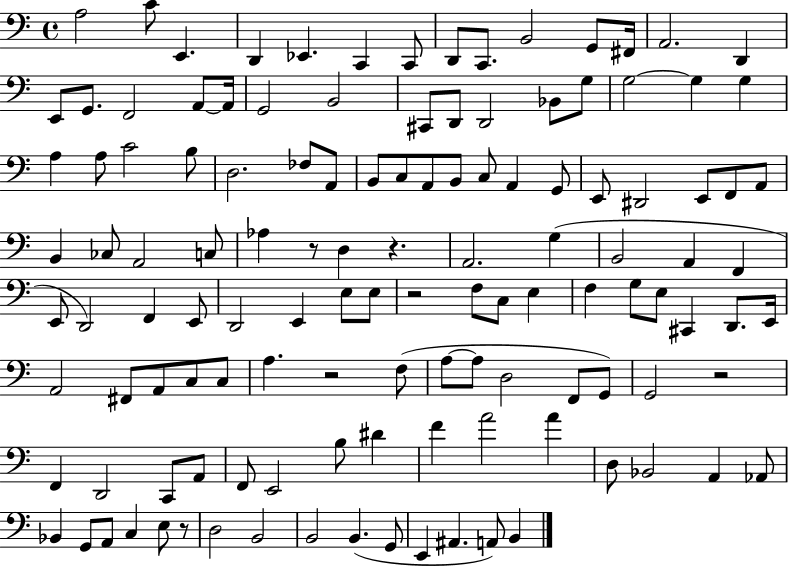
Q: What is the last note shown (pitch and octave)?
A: B2